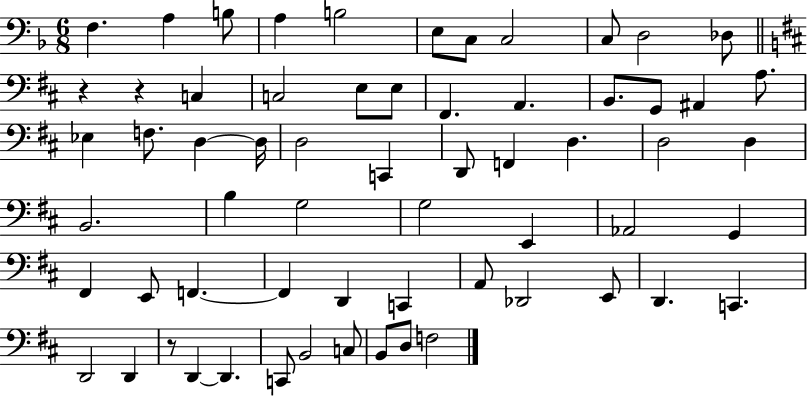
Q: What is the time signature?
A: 6/8